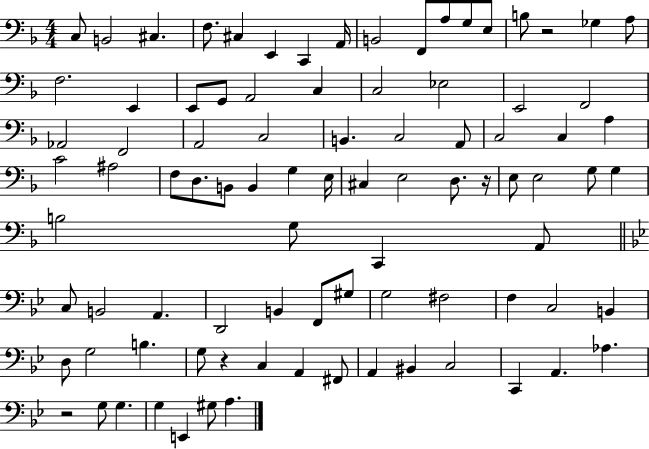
C3/e B2/h C#3/q. F3/e. C#3/q E2/q C2/q A2/s B2/h F2/e A3/e G3/e E3/e B3/e R/h Gb3/q A3/e F3/h. E2/q E2/e G2/e A2/h C3/q C3/h Eb3/h E2/h F2/h Ab2/h F2/h A2/h C3/h B2/q. C3/h A2/e C3/h C3/q A3/q C4/h A#3/h F3/e D3/e. B2/e B2/q G3/q E3/s C#3/q E3/h D3/e. R/s E3/e E3/h G3/e G3/q B3/h G3/e C2/q A2/e C3/e B2/h A2/q. D2/h B2/q F2/e G#3/e G3/h F#3/h F3/q C3/h B2/q D3/e G3/h B3/q. G3/e R/q C3/q A2/q F#2/e A2/q B#2/q C3/h C2/q A2/q. Ab3/q. R/h G3/e G3/q. G3/q E2/q G#3/e A3/q.